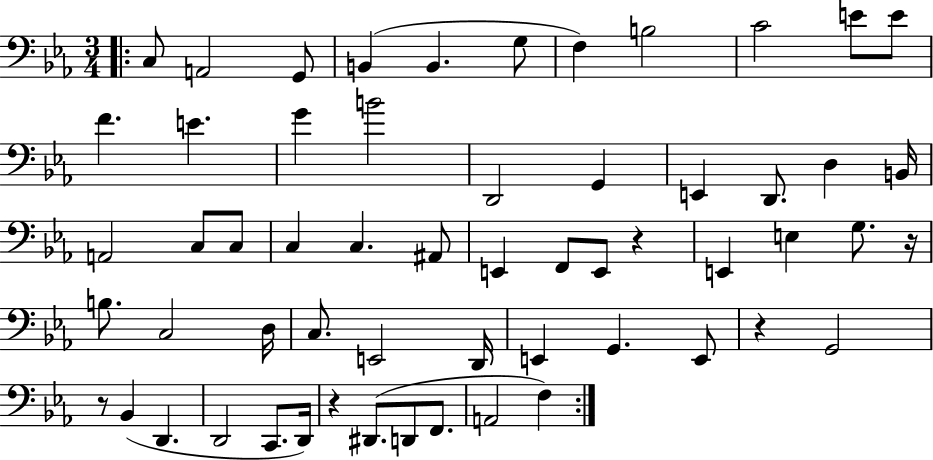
{
  \clef bass
  \numericTimeSignature
  \time 3/4
  \key ees \major
  \repeat volta 2 { \bar ".|:" c8 a,2 g,8 | b,4( b,4. g8 | f4) b2 | c'2 e'8 e'8 | \break f'4. e'4. | g'4 b'2 | d,2 g,4 | e,4 d,8. d4 b,16 | \break a,2 c8 c8 | c4 c4. ais,8 | e,4 f,8 e,8 r4 | e,4 e4 g8. r16 | \break b8. c2 d16 | c8. e,2 d,16 | e,4 g,4. e,8 | r4 g,2 | \break r8 bes,4( d,4. | d,2 c,8. d,16) | r4 dis,8.( d,8 f,8. | a,2 f4) | \break }
}